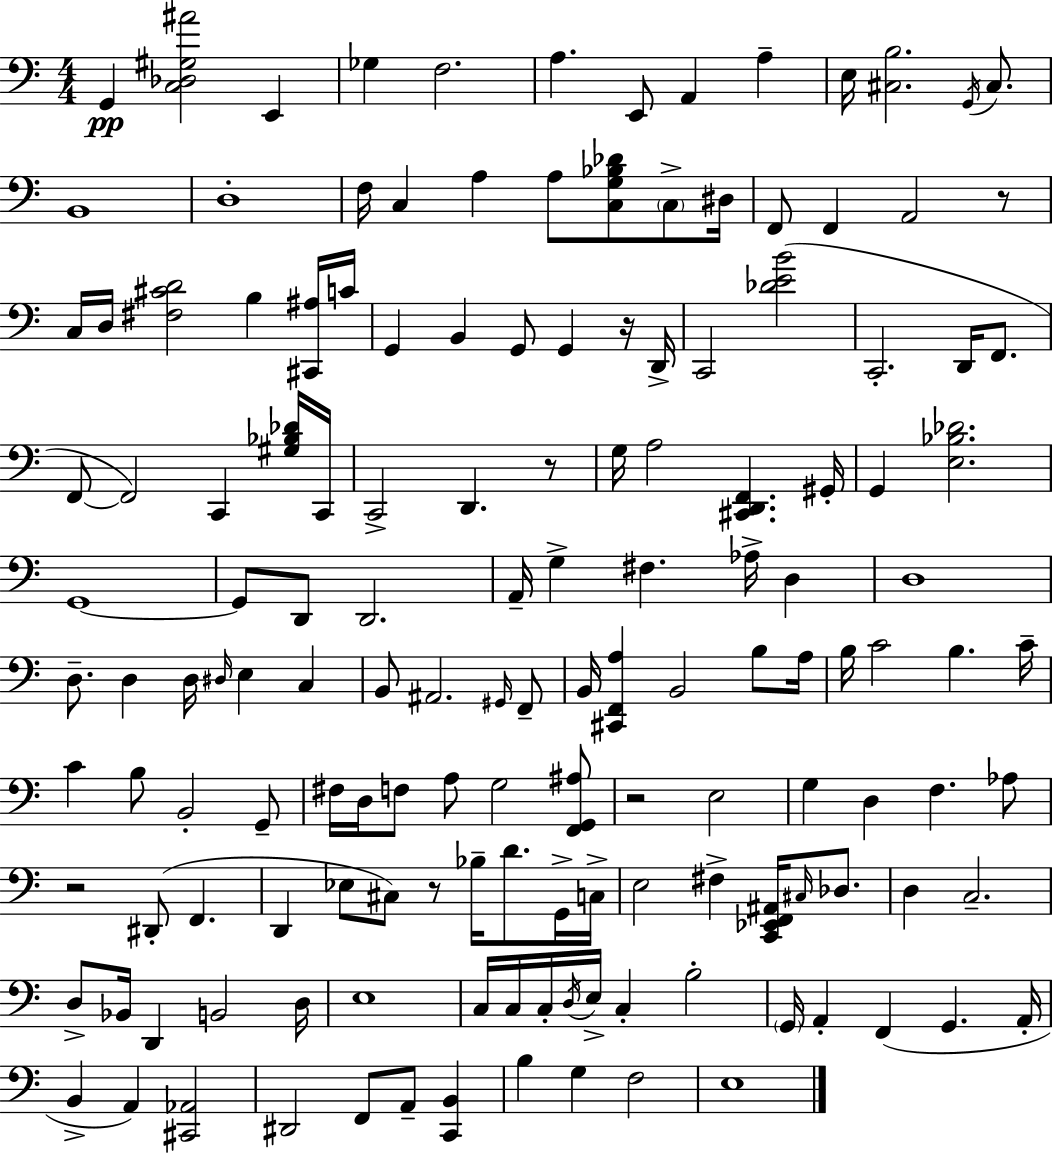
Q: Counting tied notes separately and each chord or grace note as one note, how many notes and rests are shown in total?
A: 149